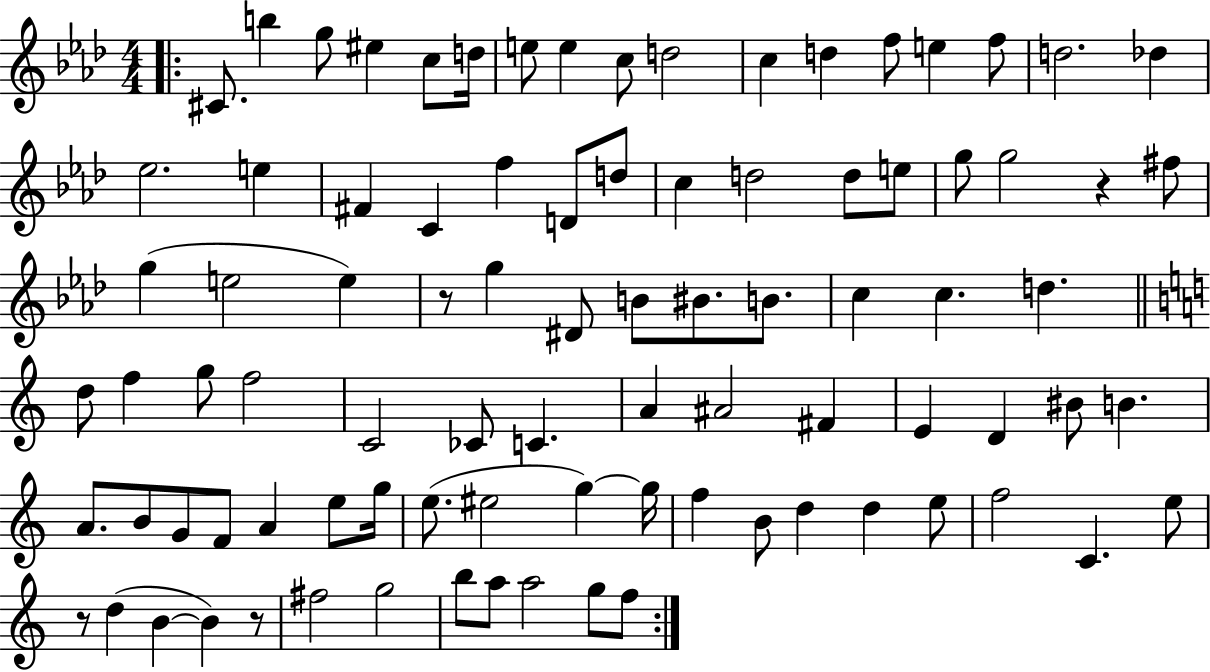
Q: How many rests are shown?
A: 4